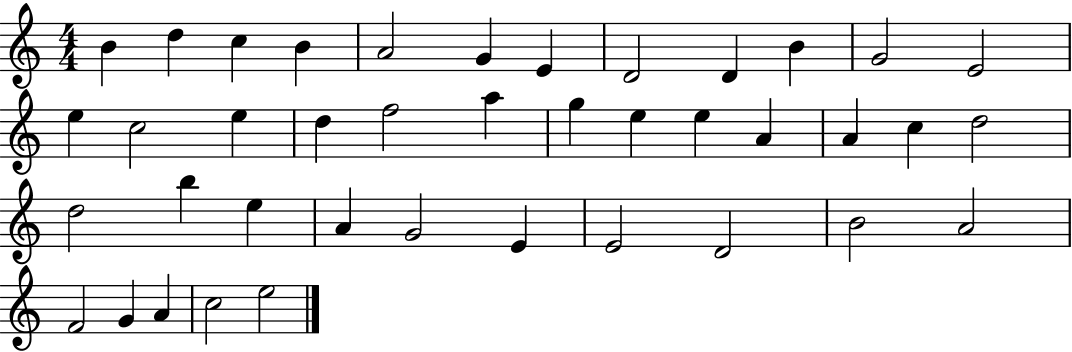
B4/q D5/q C5/q B4/q A4/h G4/q E4/q D4/h D4/q B4/q G4/h E4/h E5/q C5/h E5/q D5/q F5/h A5/q G5/q E5/q E5/q A4/q A4/q C5/q D5/h D5/h B5/q E5/q A4/q G4/h E4/q E4/h D4/h B4/h A4/h F4/h G4/q A4/q C5/h E5/h